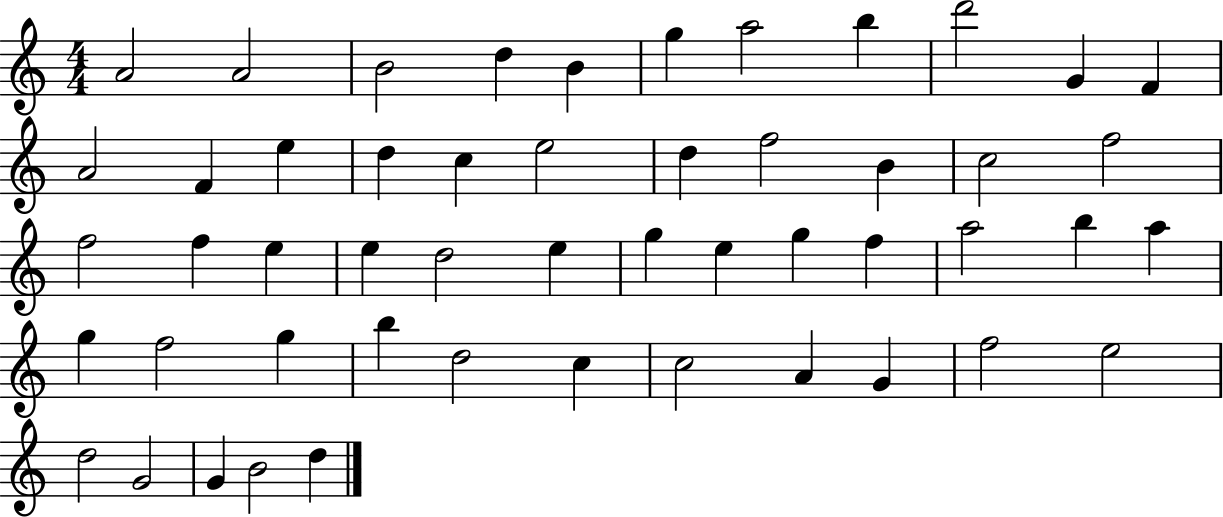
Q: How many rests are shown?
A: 0